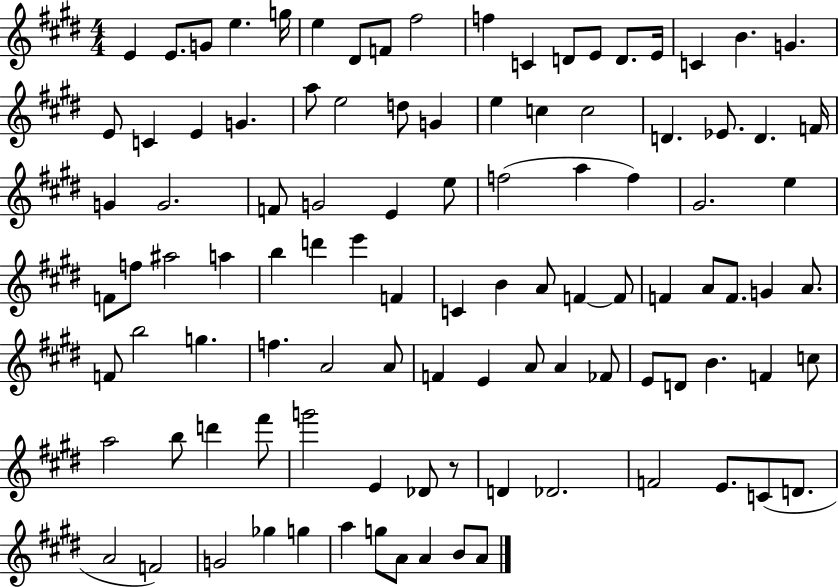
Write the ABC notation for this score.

X:1
T:
M:4/4
L:1/8
K:E
E2 E3/2 =G e3 =g/2 | e2 D =F ^f4 | =f2 =C2 =D E =D3/2 E/2 | =C2 B3 =G3 |
E =C2 E2 =G3 | a e4 =d =G2 | e2 =c2 =c4 | =D3 _E3/2 =D3 =F/2 |
=G2 =G6 | =F =G4 E2 e | (=f4 a2 =f2) | G6 e2 |
=F =f ^a4 =a2 | b2 =d'2 e'2 =F2 | =C2 B2 A =F2- =F | =F2 A =F3/2 =G2 A3/2 |
=F b4 =g3 | =f3 A4 A | =F2 E2 A A2 _F | E =D B3 =F2 =c |
a4 b =d'2 f' | =g'4 E2 _D z | =D2 _D6 | =F4 E3/2 (=C =D3/2 |
A4 =F4) | =G4 _g2 =g2 | a2 =g A A2 B A |]